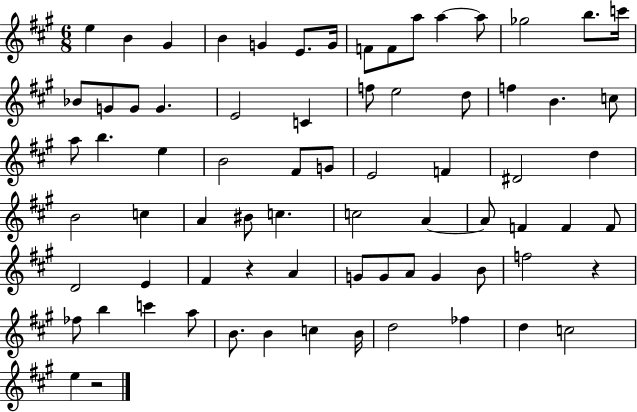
{
  \clef treble
  \numericTimeSignature
  \time 6/8
  \key a \major
  e''4 b'4 gis'4 | b'4 g'4 e'8. g'16 | f'8 f'8 a''8 a''4~ a''8 | ges''2 b''8. c'''16 | \break bes'8 g'8 g'8 g'4. | e'2 c'4 | f''8 e''2 d''8 | f''4 b'4. c''8 | \break a''8 b''4. e''4 | b'2 fis'8 g'8 | e'2 f'4 | dis'2 d''4 | \break b'2 c''4 | a'4 bis'8 c''4. | c''2 a'4~ | a'8 f'4 f'4 f'8 | \break d'2 e'4 | fis'4 r4 a'4 | g'8 g'8 a'8 g'4 b'8 | f''2 r4 | \break fes''8 b''4 c'''4 a''8 | b'8. b'4 c''4 b'16 | d''2 fes''4 | d''4 c''2 | \break e''4 r2 | \bar "|."
}